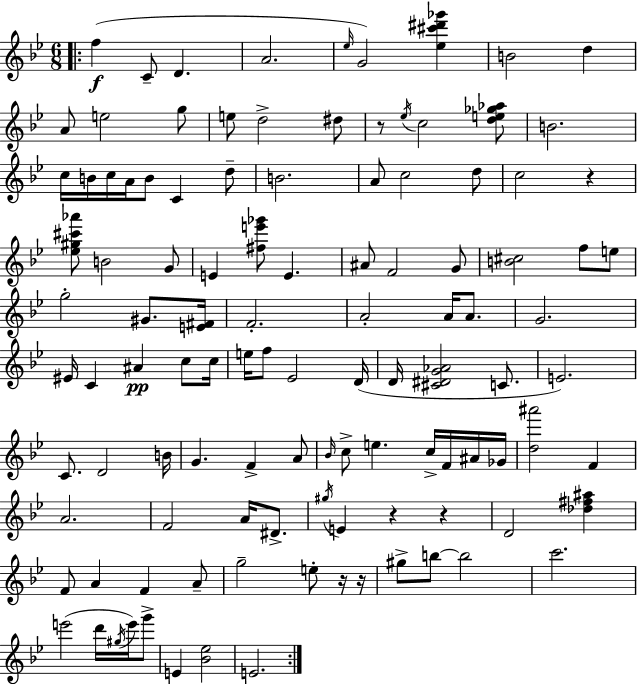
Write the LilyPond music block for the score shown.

{
  \clef treble
  \numericTimeSignature
  \time 6/8
  \key g \minor
  \repeat volta 2 { \bar ".|:" f''4(\f c'8-- d'4. | a'2. | \grace { ees''16 }) g'2 <ees'' cis''' dis''' ges'''>4 | b'2 d''4 | \break a'8 e''2 g''8 | e''8 d''2-> dis''8 | r8 \acciaccatura { ees''16 } c''2 <d'' e'' ges'' aes''>8 | b'2. | \break c''16 b'16 c''16 a'16 b'8 c'4 d''8-- | b'2. | a'8 c''2 d''8 | c''2 r4 | \break <ees'' gis'' cis''' aes'''>8 b'2 g'8 | e'4 <fis'' e''' ges'''>8 e'4. | ais'8 f'2 g'8 | <b' cis''>2 f''8 e''8 | \break g''2-. gis'8. <e' fis'>16 | f'2.-. | a'2-. a'16 a'8. | g'2. | \break eis'16 c'4 ais'4\pp c''8 c''16 | e''16 f''8 ees'2 d'16( | d'16 <cis' dis' g' aes'>2 c'8. | e'2.) | \break c'8. d'2 b'16 | g'4. f'4-> a'8 | \grace { bes'16 } c''8-> e''4. c''16-> f'16 ais'16 ges'16 | <d'' ais'''>2 f'4 | \break a'2. | f'2 a'16 dis'8.-> | \acciaccatura { gis''16 } e'4 r4 r4 | d'2 <des'' fis'' ais''>4 | \break f'8 a'4 f'4 a'8-- | g''2-- e''8-. r16 r16 | gis''8-> b''8~ b''2 | c'''2. | \break e'''2( d'''16 \acciaccatura { gis''16 } e'''16) g'''8-> | e'4 <bes' ees''>2 | e'2. | }
}